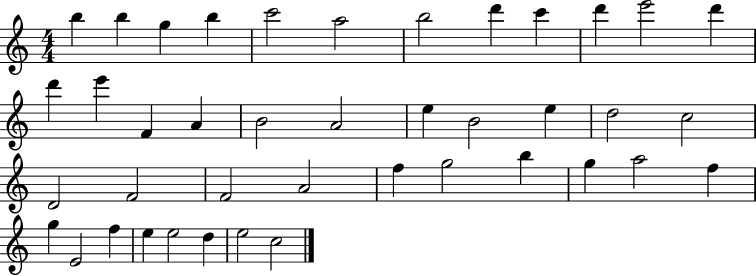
X:1
T:
M:4/4
L:1/8
K:C
b2 b2 g2 b2 | c'4 a4 | b4 d'2 c'2 | d'2 e'4 d'2 |
d'2 e'2 F2 A2 | B4 A4 | e2 B4 e2 | d4 c4 |
D4 F4 | F4 A4 | f2 g4 b2 | g2 a4 f2 |
g2 E4 f2 | e2 e4 d2 | e4 c4 |]